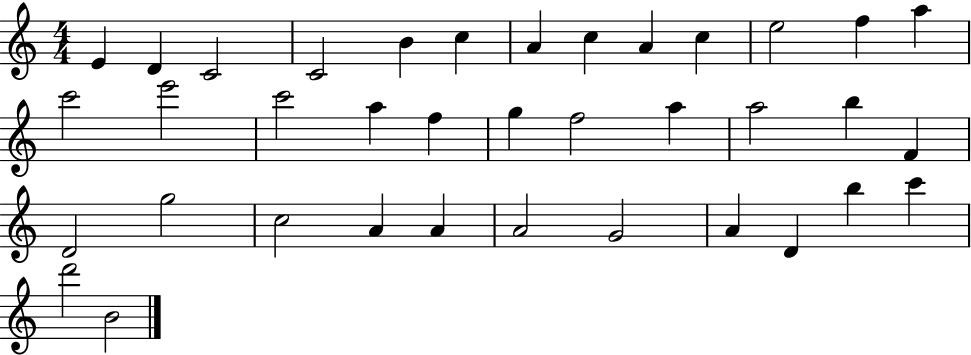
{
  \clef treble
  \numericTimeSignature
  \time 4/4
  \key c \major
  e'4 d'4 c'2 | c'2 b'4 c''4 | a'4 c''4 a'4 c''4 | e''2 f''4 a''4 | \break c'''2 e'''2 | c'''2 a''4 f''4 | g''4 f''2 a''4 | a''2 b''4 f'4 | \break d'2 g''2 | c''2 a'4 a'4 | a'2 g'2 | a'4 d'4 b''4 c'''4 | \break d'''2 b'2 | \bar "|."
}